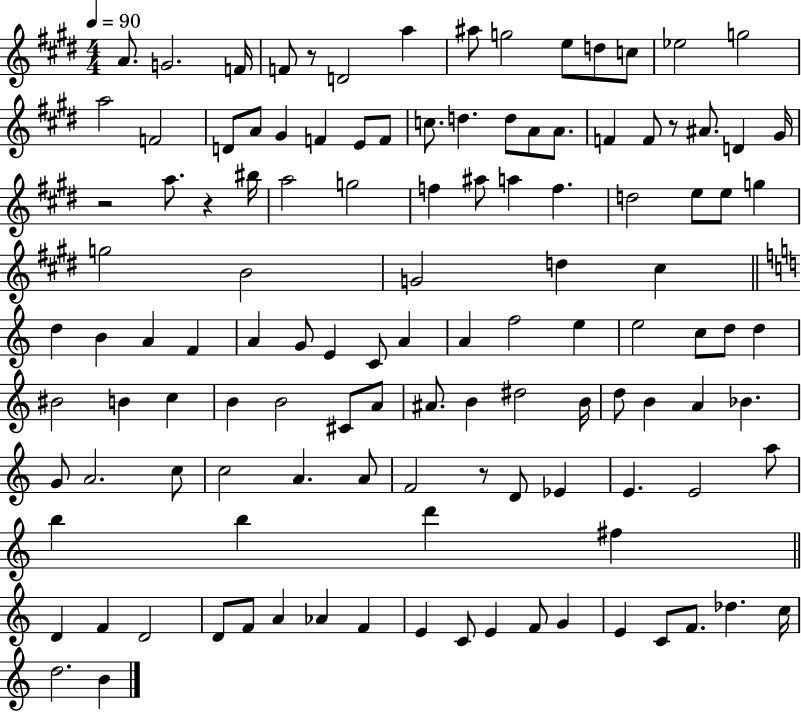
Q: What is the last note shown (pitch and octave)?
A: B4